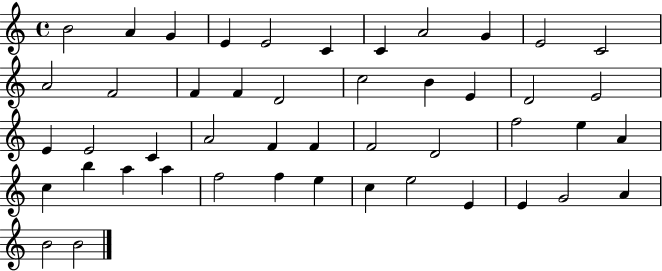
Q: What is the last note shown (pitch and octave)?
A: B4